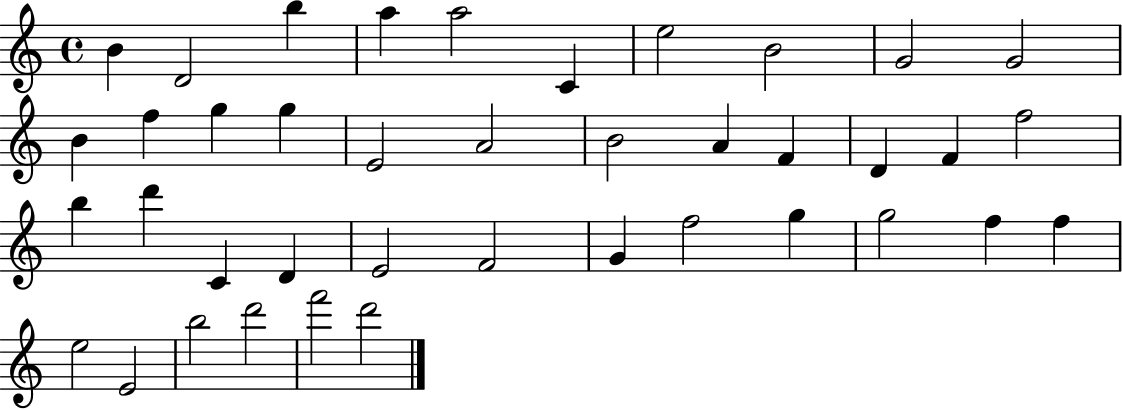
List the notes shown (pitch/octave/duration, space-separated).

B4/q D4/h B5/q A5/q A5/h C4/q E5/h B4/h G4/h G4/h B4/q F5/q G5/q G5/q E4/h A4/h B4/h A4/q F4/q D4/q F4/q F5/h B5/q D6/q C4/q D4/q E4/h F4/h G4/q F5/h G5/q G5/h F5/q F5/q E5/h E4/h B5/h D6/h F6/h D6/h